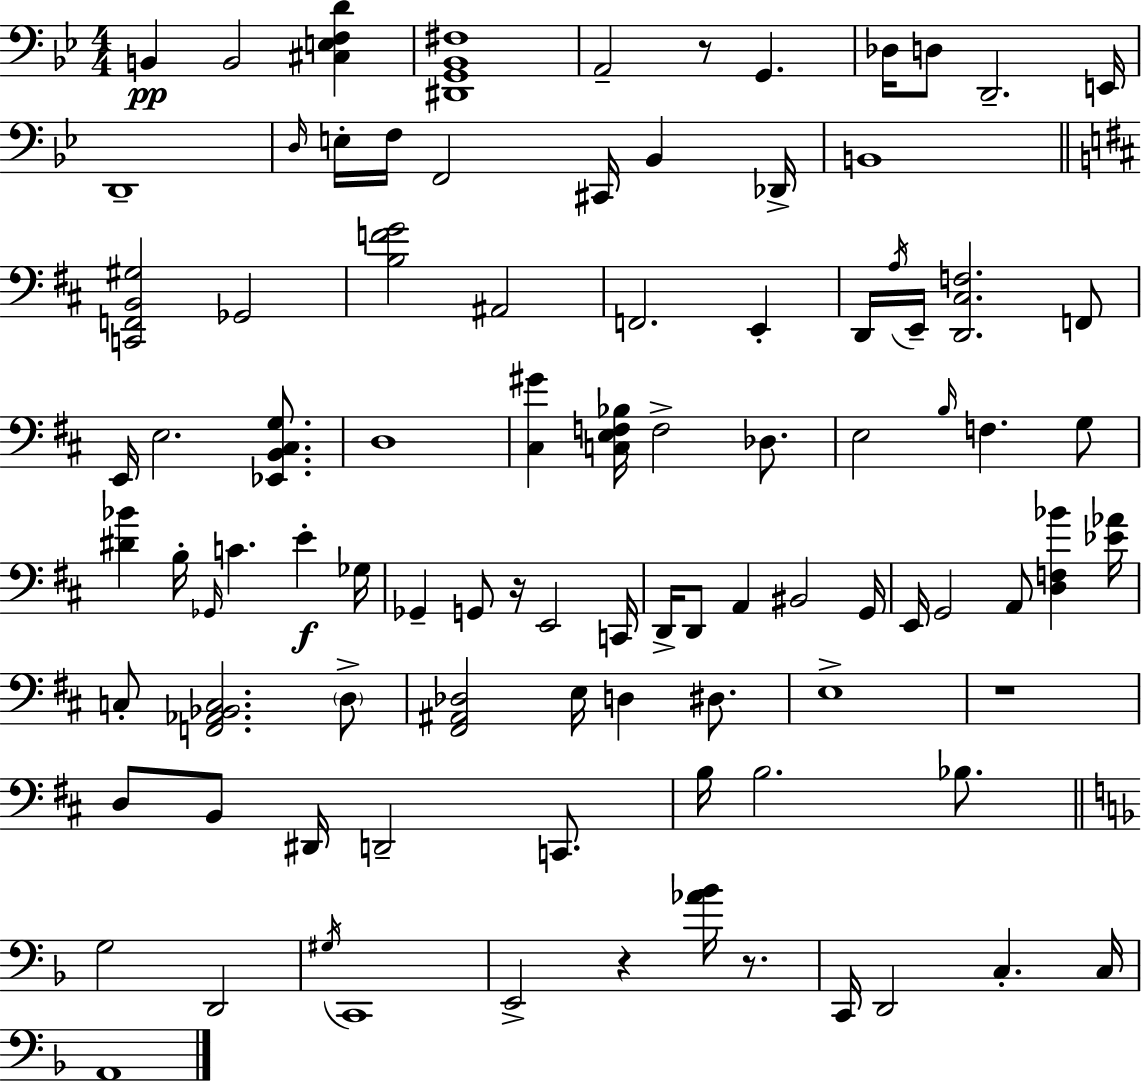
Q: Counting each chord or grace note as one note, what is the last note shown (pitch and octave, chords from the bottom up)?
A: A2